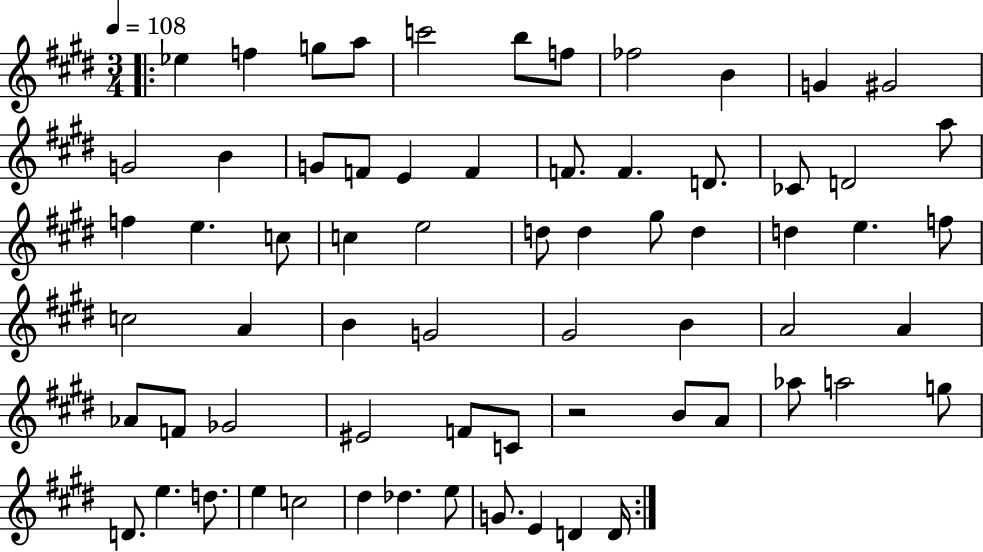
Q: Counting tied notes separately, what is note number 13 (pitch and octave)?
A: B4